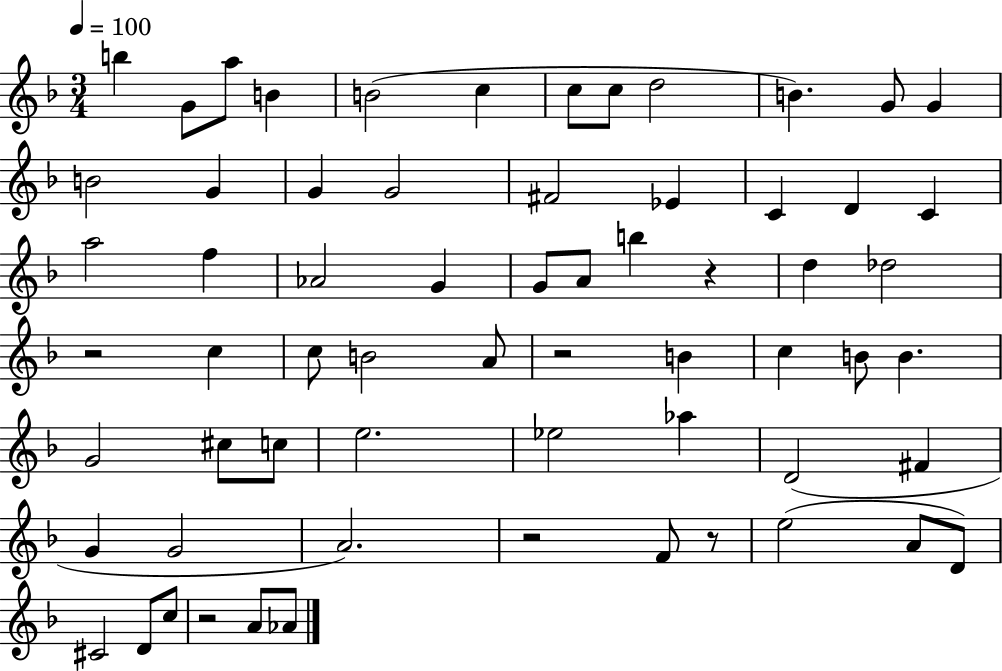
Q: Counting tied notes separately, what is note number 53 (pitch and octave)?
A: D4